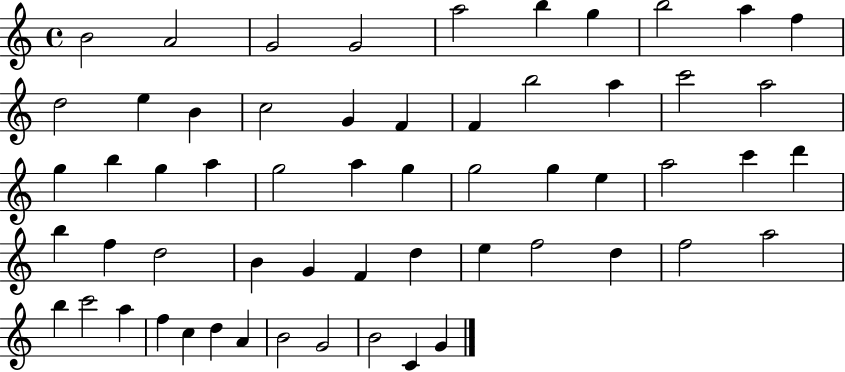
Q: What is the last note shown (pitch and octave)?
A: G4